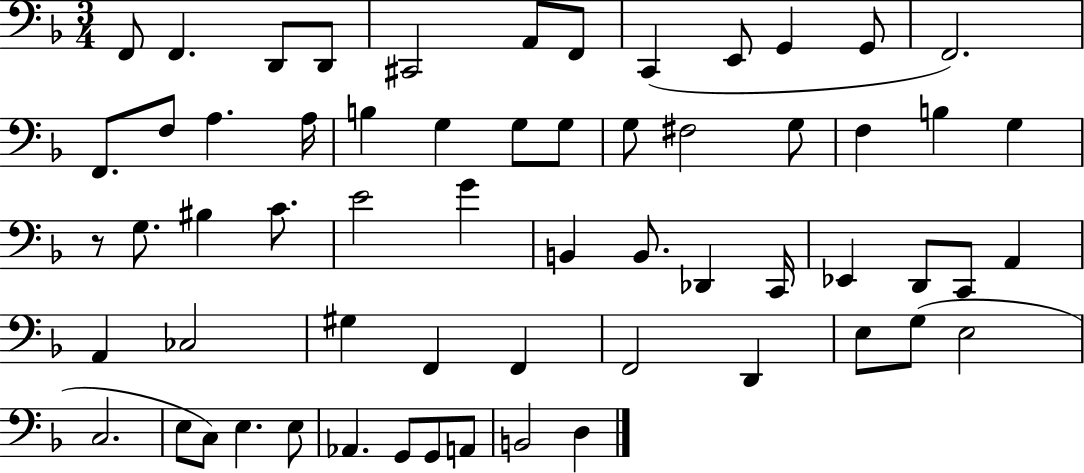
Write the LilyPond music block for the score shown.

{
  \clef bass
  \numericTimeSignature
  \time 3/4
  \key f \major
  f,8 f,4. d,8 d,8 | cis,2 a,8 f,8 | c,4( e,8 g,4 g,8 | f,2.) | \break f,8. f8 a4. a16 | b4 g4 g8 g8 | g8 fis2 g8 | f4 b4 g4 | \break r8 g8. bis4 c'8. | e'2 g'4 | b,4 b,8. des,4 c,16 | ees,4 d,8 c,8 a,4 | \break a,4 ces2 | gis4 f,4 f,4 | f,2 d,4 | e8 g8( e2 | \break c2. | e8 c8) e4. e8 | aes,4. g,8 g,8 a,8 | b,2 d4 | \break \bar "|."
}